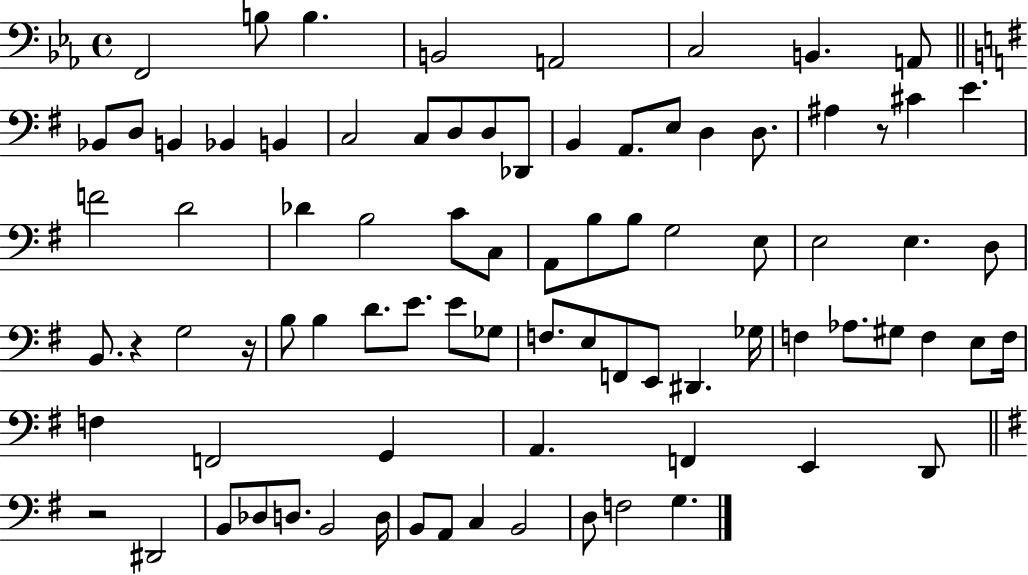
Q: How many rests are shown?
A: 4